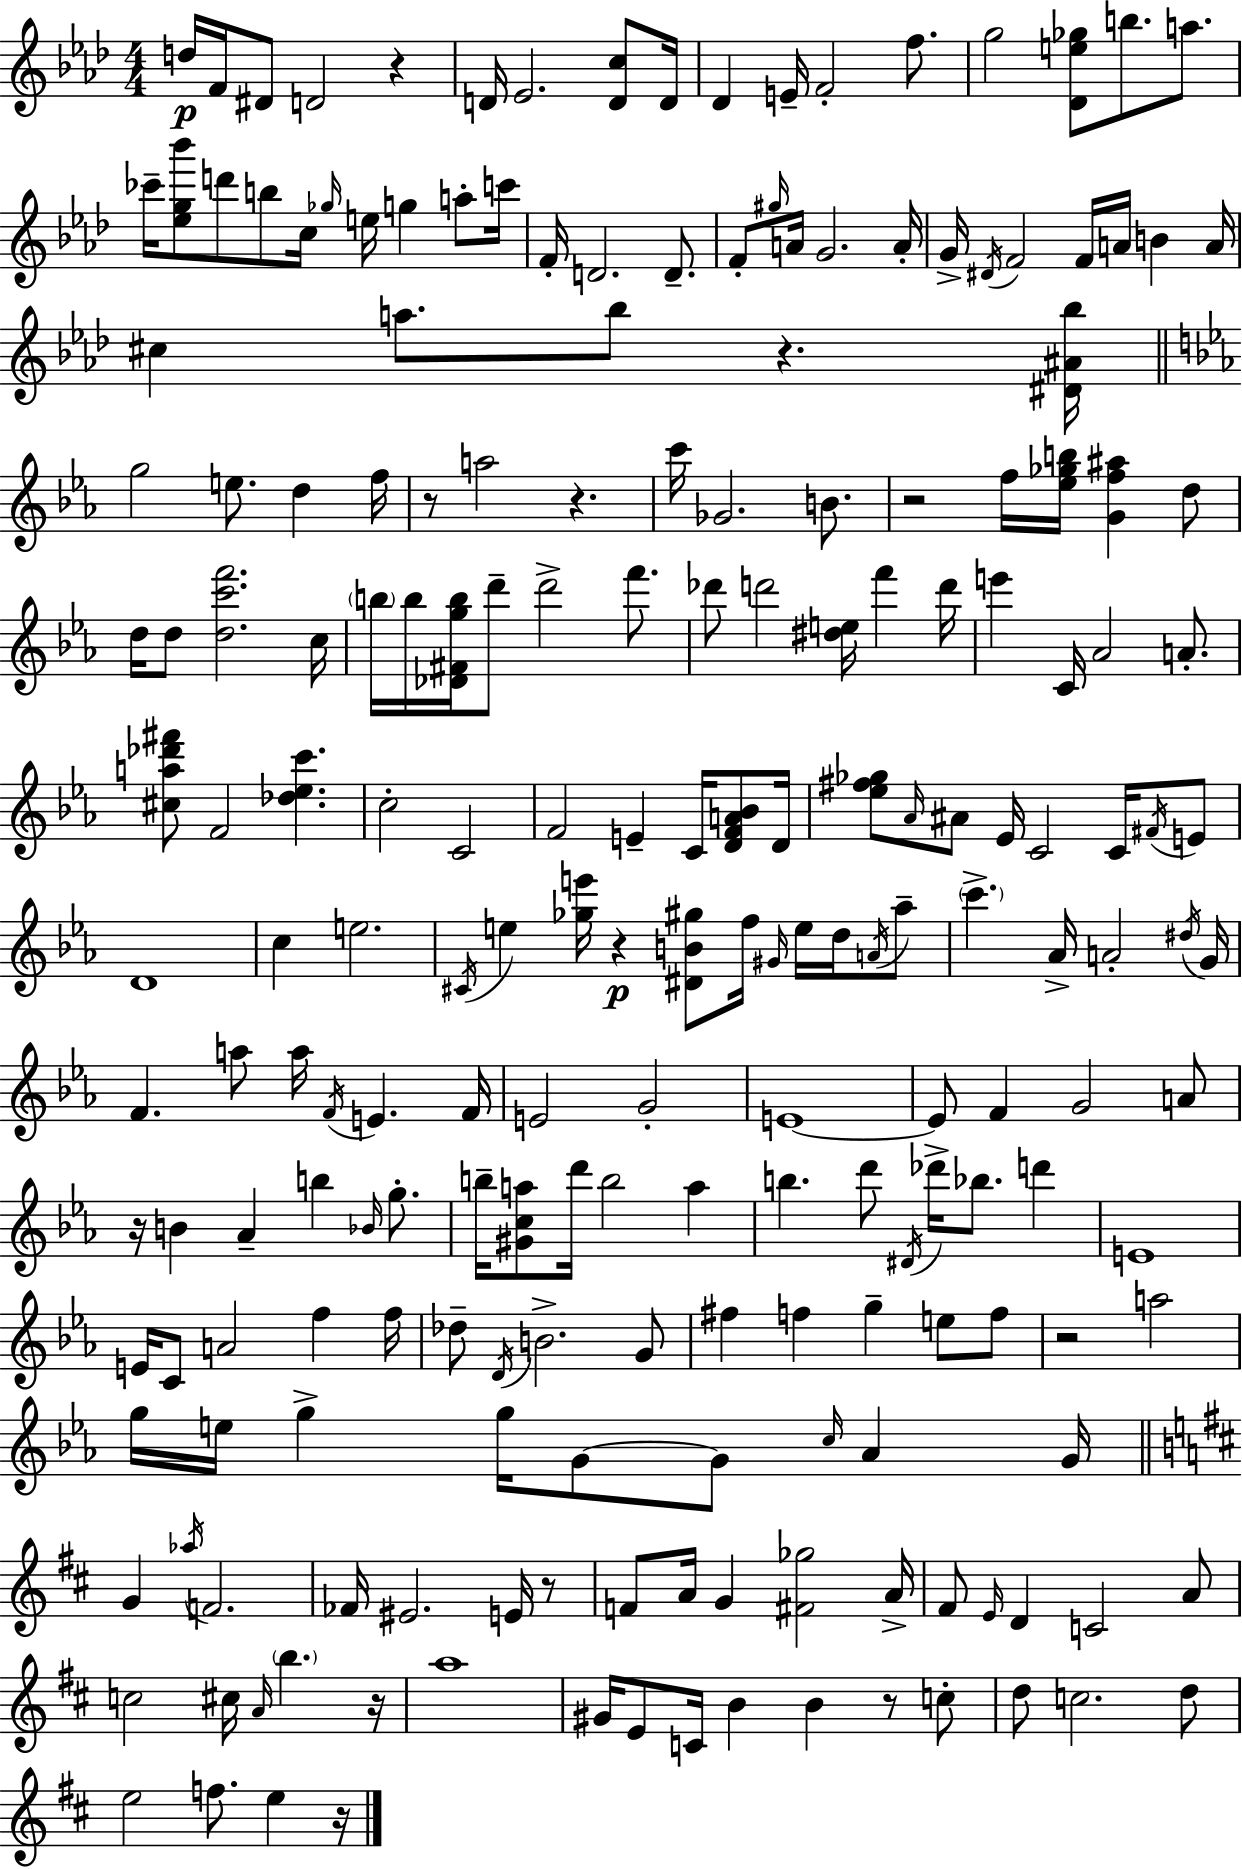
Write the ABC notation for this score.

X:1
T:
M:4/4
L:1/8
K:Fm
!p!=d/2 F/2 ^D =D4 z2 | =D/2 E6 [=Dc] =D/2 | D2 !tenuto!=E/2 .F4 f3/2 | g4 [D=e_g] =b3/2 =a3/2 |
!tenuto!_c'/2 [egb'] =d' =b =c/2 {_g/2} =e/2 =g2 .=a =c'/2 | .F/2 =D6 !tenuto!=D3/2 | .F {^g/2} =A/2 =G6 .=A/2 | !accent!G/2 {/^D/2} F4 F/2 =A/2 =B2 =A/2 |
^c2 =a3/2 b z3 [^D^Ab]/2 ||
K:Eb
g4 =e3/2 d2 f/2 | z =a4 z3 | c'/2 _G6 =B3/2 | z4 f/2 [e_g=b]/2 [=Gf^a]2 d |
d/2 d [dc'f']6 c/2 | =b/2 =b/2 [_D^Fg=b]/2 !tenuto!=d' !accent!=d'4 =f'3/2 | _d' =d'4 [^d=e]/2 f'2 =d'/2 | =e'2 C/2 A4 .=A3/2 |
[^c=a_d'^f'] =F4 [_de=c']3 | .c4 C4 | F4 !tenuto!=E2 C/2 [DF=AB] D/2 | [e^f_g] {A/2} ^A E/2 C4 C/2 {/^F/2} =E |
D8 | c2 =e6 | {/^C/2} =e2 [_g=e']/2 !p!z2 [^D=B^g] f/2 {^G/2} =e/2 =d/2 {/=A/2} !tenuto!_a | !accent!c'3 !accent!A/2 .=A4 {/^d/2} G/2 |
F3 =a =a/2 {/F/2} =E3 F/2 | =E4 .G4 | =E8- | =E F2 G4 =A |
z/2 =B2 !tenuto!A2 =b2 {_B/2} .g3/2 | !tenuto!=b/2 [^Gc=a] d'/2 =b4 =a2 | =b3 d' {/^D/2} !accent!_d'/2 _b3/2 =d'2 | =E8 |
=E/2 C =A4 f2 f/2 | !tenuto!_d {/=D/2} !accent!=B6 G | ^f2 =f2 !tenuto!g2 =e =f | z4 =a4 |
g/2 =e/2 !accent!g2 g/2 G- G {c/2} A2 G/2 ||
K:Bm
G2 {/_a/2} =F6 | _F/2 ^E6 =E/2 z | =F A/2 G2 [^F_g]4 !accent!A/2 | F {E/2} D2 =C4 A |
=c4 ^c/2 {A/2} b3 z/2 | a8 | ^G/2 E =C/2 B2 B2 z .=c | d =c6 d |
e4 =f3/2 e2 z/2 |]